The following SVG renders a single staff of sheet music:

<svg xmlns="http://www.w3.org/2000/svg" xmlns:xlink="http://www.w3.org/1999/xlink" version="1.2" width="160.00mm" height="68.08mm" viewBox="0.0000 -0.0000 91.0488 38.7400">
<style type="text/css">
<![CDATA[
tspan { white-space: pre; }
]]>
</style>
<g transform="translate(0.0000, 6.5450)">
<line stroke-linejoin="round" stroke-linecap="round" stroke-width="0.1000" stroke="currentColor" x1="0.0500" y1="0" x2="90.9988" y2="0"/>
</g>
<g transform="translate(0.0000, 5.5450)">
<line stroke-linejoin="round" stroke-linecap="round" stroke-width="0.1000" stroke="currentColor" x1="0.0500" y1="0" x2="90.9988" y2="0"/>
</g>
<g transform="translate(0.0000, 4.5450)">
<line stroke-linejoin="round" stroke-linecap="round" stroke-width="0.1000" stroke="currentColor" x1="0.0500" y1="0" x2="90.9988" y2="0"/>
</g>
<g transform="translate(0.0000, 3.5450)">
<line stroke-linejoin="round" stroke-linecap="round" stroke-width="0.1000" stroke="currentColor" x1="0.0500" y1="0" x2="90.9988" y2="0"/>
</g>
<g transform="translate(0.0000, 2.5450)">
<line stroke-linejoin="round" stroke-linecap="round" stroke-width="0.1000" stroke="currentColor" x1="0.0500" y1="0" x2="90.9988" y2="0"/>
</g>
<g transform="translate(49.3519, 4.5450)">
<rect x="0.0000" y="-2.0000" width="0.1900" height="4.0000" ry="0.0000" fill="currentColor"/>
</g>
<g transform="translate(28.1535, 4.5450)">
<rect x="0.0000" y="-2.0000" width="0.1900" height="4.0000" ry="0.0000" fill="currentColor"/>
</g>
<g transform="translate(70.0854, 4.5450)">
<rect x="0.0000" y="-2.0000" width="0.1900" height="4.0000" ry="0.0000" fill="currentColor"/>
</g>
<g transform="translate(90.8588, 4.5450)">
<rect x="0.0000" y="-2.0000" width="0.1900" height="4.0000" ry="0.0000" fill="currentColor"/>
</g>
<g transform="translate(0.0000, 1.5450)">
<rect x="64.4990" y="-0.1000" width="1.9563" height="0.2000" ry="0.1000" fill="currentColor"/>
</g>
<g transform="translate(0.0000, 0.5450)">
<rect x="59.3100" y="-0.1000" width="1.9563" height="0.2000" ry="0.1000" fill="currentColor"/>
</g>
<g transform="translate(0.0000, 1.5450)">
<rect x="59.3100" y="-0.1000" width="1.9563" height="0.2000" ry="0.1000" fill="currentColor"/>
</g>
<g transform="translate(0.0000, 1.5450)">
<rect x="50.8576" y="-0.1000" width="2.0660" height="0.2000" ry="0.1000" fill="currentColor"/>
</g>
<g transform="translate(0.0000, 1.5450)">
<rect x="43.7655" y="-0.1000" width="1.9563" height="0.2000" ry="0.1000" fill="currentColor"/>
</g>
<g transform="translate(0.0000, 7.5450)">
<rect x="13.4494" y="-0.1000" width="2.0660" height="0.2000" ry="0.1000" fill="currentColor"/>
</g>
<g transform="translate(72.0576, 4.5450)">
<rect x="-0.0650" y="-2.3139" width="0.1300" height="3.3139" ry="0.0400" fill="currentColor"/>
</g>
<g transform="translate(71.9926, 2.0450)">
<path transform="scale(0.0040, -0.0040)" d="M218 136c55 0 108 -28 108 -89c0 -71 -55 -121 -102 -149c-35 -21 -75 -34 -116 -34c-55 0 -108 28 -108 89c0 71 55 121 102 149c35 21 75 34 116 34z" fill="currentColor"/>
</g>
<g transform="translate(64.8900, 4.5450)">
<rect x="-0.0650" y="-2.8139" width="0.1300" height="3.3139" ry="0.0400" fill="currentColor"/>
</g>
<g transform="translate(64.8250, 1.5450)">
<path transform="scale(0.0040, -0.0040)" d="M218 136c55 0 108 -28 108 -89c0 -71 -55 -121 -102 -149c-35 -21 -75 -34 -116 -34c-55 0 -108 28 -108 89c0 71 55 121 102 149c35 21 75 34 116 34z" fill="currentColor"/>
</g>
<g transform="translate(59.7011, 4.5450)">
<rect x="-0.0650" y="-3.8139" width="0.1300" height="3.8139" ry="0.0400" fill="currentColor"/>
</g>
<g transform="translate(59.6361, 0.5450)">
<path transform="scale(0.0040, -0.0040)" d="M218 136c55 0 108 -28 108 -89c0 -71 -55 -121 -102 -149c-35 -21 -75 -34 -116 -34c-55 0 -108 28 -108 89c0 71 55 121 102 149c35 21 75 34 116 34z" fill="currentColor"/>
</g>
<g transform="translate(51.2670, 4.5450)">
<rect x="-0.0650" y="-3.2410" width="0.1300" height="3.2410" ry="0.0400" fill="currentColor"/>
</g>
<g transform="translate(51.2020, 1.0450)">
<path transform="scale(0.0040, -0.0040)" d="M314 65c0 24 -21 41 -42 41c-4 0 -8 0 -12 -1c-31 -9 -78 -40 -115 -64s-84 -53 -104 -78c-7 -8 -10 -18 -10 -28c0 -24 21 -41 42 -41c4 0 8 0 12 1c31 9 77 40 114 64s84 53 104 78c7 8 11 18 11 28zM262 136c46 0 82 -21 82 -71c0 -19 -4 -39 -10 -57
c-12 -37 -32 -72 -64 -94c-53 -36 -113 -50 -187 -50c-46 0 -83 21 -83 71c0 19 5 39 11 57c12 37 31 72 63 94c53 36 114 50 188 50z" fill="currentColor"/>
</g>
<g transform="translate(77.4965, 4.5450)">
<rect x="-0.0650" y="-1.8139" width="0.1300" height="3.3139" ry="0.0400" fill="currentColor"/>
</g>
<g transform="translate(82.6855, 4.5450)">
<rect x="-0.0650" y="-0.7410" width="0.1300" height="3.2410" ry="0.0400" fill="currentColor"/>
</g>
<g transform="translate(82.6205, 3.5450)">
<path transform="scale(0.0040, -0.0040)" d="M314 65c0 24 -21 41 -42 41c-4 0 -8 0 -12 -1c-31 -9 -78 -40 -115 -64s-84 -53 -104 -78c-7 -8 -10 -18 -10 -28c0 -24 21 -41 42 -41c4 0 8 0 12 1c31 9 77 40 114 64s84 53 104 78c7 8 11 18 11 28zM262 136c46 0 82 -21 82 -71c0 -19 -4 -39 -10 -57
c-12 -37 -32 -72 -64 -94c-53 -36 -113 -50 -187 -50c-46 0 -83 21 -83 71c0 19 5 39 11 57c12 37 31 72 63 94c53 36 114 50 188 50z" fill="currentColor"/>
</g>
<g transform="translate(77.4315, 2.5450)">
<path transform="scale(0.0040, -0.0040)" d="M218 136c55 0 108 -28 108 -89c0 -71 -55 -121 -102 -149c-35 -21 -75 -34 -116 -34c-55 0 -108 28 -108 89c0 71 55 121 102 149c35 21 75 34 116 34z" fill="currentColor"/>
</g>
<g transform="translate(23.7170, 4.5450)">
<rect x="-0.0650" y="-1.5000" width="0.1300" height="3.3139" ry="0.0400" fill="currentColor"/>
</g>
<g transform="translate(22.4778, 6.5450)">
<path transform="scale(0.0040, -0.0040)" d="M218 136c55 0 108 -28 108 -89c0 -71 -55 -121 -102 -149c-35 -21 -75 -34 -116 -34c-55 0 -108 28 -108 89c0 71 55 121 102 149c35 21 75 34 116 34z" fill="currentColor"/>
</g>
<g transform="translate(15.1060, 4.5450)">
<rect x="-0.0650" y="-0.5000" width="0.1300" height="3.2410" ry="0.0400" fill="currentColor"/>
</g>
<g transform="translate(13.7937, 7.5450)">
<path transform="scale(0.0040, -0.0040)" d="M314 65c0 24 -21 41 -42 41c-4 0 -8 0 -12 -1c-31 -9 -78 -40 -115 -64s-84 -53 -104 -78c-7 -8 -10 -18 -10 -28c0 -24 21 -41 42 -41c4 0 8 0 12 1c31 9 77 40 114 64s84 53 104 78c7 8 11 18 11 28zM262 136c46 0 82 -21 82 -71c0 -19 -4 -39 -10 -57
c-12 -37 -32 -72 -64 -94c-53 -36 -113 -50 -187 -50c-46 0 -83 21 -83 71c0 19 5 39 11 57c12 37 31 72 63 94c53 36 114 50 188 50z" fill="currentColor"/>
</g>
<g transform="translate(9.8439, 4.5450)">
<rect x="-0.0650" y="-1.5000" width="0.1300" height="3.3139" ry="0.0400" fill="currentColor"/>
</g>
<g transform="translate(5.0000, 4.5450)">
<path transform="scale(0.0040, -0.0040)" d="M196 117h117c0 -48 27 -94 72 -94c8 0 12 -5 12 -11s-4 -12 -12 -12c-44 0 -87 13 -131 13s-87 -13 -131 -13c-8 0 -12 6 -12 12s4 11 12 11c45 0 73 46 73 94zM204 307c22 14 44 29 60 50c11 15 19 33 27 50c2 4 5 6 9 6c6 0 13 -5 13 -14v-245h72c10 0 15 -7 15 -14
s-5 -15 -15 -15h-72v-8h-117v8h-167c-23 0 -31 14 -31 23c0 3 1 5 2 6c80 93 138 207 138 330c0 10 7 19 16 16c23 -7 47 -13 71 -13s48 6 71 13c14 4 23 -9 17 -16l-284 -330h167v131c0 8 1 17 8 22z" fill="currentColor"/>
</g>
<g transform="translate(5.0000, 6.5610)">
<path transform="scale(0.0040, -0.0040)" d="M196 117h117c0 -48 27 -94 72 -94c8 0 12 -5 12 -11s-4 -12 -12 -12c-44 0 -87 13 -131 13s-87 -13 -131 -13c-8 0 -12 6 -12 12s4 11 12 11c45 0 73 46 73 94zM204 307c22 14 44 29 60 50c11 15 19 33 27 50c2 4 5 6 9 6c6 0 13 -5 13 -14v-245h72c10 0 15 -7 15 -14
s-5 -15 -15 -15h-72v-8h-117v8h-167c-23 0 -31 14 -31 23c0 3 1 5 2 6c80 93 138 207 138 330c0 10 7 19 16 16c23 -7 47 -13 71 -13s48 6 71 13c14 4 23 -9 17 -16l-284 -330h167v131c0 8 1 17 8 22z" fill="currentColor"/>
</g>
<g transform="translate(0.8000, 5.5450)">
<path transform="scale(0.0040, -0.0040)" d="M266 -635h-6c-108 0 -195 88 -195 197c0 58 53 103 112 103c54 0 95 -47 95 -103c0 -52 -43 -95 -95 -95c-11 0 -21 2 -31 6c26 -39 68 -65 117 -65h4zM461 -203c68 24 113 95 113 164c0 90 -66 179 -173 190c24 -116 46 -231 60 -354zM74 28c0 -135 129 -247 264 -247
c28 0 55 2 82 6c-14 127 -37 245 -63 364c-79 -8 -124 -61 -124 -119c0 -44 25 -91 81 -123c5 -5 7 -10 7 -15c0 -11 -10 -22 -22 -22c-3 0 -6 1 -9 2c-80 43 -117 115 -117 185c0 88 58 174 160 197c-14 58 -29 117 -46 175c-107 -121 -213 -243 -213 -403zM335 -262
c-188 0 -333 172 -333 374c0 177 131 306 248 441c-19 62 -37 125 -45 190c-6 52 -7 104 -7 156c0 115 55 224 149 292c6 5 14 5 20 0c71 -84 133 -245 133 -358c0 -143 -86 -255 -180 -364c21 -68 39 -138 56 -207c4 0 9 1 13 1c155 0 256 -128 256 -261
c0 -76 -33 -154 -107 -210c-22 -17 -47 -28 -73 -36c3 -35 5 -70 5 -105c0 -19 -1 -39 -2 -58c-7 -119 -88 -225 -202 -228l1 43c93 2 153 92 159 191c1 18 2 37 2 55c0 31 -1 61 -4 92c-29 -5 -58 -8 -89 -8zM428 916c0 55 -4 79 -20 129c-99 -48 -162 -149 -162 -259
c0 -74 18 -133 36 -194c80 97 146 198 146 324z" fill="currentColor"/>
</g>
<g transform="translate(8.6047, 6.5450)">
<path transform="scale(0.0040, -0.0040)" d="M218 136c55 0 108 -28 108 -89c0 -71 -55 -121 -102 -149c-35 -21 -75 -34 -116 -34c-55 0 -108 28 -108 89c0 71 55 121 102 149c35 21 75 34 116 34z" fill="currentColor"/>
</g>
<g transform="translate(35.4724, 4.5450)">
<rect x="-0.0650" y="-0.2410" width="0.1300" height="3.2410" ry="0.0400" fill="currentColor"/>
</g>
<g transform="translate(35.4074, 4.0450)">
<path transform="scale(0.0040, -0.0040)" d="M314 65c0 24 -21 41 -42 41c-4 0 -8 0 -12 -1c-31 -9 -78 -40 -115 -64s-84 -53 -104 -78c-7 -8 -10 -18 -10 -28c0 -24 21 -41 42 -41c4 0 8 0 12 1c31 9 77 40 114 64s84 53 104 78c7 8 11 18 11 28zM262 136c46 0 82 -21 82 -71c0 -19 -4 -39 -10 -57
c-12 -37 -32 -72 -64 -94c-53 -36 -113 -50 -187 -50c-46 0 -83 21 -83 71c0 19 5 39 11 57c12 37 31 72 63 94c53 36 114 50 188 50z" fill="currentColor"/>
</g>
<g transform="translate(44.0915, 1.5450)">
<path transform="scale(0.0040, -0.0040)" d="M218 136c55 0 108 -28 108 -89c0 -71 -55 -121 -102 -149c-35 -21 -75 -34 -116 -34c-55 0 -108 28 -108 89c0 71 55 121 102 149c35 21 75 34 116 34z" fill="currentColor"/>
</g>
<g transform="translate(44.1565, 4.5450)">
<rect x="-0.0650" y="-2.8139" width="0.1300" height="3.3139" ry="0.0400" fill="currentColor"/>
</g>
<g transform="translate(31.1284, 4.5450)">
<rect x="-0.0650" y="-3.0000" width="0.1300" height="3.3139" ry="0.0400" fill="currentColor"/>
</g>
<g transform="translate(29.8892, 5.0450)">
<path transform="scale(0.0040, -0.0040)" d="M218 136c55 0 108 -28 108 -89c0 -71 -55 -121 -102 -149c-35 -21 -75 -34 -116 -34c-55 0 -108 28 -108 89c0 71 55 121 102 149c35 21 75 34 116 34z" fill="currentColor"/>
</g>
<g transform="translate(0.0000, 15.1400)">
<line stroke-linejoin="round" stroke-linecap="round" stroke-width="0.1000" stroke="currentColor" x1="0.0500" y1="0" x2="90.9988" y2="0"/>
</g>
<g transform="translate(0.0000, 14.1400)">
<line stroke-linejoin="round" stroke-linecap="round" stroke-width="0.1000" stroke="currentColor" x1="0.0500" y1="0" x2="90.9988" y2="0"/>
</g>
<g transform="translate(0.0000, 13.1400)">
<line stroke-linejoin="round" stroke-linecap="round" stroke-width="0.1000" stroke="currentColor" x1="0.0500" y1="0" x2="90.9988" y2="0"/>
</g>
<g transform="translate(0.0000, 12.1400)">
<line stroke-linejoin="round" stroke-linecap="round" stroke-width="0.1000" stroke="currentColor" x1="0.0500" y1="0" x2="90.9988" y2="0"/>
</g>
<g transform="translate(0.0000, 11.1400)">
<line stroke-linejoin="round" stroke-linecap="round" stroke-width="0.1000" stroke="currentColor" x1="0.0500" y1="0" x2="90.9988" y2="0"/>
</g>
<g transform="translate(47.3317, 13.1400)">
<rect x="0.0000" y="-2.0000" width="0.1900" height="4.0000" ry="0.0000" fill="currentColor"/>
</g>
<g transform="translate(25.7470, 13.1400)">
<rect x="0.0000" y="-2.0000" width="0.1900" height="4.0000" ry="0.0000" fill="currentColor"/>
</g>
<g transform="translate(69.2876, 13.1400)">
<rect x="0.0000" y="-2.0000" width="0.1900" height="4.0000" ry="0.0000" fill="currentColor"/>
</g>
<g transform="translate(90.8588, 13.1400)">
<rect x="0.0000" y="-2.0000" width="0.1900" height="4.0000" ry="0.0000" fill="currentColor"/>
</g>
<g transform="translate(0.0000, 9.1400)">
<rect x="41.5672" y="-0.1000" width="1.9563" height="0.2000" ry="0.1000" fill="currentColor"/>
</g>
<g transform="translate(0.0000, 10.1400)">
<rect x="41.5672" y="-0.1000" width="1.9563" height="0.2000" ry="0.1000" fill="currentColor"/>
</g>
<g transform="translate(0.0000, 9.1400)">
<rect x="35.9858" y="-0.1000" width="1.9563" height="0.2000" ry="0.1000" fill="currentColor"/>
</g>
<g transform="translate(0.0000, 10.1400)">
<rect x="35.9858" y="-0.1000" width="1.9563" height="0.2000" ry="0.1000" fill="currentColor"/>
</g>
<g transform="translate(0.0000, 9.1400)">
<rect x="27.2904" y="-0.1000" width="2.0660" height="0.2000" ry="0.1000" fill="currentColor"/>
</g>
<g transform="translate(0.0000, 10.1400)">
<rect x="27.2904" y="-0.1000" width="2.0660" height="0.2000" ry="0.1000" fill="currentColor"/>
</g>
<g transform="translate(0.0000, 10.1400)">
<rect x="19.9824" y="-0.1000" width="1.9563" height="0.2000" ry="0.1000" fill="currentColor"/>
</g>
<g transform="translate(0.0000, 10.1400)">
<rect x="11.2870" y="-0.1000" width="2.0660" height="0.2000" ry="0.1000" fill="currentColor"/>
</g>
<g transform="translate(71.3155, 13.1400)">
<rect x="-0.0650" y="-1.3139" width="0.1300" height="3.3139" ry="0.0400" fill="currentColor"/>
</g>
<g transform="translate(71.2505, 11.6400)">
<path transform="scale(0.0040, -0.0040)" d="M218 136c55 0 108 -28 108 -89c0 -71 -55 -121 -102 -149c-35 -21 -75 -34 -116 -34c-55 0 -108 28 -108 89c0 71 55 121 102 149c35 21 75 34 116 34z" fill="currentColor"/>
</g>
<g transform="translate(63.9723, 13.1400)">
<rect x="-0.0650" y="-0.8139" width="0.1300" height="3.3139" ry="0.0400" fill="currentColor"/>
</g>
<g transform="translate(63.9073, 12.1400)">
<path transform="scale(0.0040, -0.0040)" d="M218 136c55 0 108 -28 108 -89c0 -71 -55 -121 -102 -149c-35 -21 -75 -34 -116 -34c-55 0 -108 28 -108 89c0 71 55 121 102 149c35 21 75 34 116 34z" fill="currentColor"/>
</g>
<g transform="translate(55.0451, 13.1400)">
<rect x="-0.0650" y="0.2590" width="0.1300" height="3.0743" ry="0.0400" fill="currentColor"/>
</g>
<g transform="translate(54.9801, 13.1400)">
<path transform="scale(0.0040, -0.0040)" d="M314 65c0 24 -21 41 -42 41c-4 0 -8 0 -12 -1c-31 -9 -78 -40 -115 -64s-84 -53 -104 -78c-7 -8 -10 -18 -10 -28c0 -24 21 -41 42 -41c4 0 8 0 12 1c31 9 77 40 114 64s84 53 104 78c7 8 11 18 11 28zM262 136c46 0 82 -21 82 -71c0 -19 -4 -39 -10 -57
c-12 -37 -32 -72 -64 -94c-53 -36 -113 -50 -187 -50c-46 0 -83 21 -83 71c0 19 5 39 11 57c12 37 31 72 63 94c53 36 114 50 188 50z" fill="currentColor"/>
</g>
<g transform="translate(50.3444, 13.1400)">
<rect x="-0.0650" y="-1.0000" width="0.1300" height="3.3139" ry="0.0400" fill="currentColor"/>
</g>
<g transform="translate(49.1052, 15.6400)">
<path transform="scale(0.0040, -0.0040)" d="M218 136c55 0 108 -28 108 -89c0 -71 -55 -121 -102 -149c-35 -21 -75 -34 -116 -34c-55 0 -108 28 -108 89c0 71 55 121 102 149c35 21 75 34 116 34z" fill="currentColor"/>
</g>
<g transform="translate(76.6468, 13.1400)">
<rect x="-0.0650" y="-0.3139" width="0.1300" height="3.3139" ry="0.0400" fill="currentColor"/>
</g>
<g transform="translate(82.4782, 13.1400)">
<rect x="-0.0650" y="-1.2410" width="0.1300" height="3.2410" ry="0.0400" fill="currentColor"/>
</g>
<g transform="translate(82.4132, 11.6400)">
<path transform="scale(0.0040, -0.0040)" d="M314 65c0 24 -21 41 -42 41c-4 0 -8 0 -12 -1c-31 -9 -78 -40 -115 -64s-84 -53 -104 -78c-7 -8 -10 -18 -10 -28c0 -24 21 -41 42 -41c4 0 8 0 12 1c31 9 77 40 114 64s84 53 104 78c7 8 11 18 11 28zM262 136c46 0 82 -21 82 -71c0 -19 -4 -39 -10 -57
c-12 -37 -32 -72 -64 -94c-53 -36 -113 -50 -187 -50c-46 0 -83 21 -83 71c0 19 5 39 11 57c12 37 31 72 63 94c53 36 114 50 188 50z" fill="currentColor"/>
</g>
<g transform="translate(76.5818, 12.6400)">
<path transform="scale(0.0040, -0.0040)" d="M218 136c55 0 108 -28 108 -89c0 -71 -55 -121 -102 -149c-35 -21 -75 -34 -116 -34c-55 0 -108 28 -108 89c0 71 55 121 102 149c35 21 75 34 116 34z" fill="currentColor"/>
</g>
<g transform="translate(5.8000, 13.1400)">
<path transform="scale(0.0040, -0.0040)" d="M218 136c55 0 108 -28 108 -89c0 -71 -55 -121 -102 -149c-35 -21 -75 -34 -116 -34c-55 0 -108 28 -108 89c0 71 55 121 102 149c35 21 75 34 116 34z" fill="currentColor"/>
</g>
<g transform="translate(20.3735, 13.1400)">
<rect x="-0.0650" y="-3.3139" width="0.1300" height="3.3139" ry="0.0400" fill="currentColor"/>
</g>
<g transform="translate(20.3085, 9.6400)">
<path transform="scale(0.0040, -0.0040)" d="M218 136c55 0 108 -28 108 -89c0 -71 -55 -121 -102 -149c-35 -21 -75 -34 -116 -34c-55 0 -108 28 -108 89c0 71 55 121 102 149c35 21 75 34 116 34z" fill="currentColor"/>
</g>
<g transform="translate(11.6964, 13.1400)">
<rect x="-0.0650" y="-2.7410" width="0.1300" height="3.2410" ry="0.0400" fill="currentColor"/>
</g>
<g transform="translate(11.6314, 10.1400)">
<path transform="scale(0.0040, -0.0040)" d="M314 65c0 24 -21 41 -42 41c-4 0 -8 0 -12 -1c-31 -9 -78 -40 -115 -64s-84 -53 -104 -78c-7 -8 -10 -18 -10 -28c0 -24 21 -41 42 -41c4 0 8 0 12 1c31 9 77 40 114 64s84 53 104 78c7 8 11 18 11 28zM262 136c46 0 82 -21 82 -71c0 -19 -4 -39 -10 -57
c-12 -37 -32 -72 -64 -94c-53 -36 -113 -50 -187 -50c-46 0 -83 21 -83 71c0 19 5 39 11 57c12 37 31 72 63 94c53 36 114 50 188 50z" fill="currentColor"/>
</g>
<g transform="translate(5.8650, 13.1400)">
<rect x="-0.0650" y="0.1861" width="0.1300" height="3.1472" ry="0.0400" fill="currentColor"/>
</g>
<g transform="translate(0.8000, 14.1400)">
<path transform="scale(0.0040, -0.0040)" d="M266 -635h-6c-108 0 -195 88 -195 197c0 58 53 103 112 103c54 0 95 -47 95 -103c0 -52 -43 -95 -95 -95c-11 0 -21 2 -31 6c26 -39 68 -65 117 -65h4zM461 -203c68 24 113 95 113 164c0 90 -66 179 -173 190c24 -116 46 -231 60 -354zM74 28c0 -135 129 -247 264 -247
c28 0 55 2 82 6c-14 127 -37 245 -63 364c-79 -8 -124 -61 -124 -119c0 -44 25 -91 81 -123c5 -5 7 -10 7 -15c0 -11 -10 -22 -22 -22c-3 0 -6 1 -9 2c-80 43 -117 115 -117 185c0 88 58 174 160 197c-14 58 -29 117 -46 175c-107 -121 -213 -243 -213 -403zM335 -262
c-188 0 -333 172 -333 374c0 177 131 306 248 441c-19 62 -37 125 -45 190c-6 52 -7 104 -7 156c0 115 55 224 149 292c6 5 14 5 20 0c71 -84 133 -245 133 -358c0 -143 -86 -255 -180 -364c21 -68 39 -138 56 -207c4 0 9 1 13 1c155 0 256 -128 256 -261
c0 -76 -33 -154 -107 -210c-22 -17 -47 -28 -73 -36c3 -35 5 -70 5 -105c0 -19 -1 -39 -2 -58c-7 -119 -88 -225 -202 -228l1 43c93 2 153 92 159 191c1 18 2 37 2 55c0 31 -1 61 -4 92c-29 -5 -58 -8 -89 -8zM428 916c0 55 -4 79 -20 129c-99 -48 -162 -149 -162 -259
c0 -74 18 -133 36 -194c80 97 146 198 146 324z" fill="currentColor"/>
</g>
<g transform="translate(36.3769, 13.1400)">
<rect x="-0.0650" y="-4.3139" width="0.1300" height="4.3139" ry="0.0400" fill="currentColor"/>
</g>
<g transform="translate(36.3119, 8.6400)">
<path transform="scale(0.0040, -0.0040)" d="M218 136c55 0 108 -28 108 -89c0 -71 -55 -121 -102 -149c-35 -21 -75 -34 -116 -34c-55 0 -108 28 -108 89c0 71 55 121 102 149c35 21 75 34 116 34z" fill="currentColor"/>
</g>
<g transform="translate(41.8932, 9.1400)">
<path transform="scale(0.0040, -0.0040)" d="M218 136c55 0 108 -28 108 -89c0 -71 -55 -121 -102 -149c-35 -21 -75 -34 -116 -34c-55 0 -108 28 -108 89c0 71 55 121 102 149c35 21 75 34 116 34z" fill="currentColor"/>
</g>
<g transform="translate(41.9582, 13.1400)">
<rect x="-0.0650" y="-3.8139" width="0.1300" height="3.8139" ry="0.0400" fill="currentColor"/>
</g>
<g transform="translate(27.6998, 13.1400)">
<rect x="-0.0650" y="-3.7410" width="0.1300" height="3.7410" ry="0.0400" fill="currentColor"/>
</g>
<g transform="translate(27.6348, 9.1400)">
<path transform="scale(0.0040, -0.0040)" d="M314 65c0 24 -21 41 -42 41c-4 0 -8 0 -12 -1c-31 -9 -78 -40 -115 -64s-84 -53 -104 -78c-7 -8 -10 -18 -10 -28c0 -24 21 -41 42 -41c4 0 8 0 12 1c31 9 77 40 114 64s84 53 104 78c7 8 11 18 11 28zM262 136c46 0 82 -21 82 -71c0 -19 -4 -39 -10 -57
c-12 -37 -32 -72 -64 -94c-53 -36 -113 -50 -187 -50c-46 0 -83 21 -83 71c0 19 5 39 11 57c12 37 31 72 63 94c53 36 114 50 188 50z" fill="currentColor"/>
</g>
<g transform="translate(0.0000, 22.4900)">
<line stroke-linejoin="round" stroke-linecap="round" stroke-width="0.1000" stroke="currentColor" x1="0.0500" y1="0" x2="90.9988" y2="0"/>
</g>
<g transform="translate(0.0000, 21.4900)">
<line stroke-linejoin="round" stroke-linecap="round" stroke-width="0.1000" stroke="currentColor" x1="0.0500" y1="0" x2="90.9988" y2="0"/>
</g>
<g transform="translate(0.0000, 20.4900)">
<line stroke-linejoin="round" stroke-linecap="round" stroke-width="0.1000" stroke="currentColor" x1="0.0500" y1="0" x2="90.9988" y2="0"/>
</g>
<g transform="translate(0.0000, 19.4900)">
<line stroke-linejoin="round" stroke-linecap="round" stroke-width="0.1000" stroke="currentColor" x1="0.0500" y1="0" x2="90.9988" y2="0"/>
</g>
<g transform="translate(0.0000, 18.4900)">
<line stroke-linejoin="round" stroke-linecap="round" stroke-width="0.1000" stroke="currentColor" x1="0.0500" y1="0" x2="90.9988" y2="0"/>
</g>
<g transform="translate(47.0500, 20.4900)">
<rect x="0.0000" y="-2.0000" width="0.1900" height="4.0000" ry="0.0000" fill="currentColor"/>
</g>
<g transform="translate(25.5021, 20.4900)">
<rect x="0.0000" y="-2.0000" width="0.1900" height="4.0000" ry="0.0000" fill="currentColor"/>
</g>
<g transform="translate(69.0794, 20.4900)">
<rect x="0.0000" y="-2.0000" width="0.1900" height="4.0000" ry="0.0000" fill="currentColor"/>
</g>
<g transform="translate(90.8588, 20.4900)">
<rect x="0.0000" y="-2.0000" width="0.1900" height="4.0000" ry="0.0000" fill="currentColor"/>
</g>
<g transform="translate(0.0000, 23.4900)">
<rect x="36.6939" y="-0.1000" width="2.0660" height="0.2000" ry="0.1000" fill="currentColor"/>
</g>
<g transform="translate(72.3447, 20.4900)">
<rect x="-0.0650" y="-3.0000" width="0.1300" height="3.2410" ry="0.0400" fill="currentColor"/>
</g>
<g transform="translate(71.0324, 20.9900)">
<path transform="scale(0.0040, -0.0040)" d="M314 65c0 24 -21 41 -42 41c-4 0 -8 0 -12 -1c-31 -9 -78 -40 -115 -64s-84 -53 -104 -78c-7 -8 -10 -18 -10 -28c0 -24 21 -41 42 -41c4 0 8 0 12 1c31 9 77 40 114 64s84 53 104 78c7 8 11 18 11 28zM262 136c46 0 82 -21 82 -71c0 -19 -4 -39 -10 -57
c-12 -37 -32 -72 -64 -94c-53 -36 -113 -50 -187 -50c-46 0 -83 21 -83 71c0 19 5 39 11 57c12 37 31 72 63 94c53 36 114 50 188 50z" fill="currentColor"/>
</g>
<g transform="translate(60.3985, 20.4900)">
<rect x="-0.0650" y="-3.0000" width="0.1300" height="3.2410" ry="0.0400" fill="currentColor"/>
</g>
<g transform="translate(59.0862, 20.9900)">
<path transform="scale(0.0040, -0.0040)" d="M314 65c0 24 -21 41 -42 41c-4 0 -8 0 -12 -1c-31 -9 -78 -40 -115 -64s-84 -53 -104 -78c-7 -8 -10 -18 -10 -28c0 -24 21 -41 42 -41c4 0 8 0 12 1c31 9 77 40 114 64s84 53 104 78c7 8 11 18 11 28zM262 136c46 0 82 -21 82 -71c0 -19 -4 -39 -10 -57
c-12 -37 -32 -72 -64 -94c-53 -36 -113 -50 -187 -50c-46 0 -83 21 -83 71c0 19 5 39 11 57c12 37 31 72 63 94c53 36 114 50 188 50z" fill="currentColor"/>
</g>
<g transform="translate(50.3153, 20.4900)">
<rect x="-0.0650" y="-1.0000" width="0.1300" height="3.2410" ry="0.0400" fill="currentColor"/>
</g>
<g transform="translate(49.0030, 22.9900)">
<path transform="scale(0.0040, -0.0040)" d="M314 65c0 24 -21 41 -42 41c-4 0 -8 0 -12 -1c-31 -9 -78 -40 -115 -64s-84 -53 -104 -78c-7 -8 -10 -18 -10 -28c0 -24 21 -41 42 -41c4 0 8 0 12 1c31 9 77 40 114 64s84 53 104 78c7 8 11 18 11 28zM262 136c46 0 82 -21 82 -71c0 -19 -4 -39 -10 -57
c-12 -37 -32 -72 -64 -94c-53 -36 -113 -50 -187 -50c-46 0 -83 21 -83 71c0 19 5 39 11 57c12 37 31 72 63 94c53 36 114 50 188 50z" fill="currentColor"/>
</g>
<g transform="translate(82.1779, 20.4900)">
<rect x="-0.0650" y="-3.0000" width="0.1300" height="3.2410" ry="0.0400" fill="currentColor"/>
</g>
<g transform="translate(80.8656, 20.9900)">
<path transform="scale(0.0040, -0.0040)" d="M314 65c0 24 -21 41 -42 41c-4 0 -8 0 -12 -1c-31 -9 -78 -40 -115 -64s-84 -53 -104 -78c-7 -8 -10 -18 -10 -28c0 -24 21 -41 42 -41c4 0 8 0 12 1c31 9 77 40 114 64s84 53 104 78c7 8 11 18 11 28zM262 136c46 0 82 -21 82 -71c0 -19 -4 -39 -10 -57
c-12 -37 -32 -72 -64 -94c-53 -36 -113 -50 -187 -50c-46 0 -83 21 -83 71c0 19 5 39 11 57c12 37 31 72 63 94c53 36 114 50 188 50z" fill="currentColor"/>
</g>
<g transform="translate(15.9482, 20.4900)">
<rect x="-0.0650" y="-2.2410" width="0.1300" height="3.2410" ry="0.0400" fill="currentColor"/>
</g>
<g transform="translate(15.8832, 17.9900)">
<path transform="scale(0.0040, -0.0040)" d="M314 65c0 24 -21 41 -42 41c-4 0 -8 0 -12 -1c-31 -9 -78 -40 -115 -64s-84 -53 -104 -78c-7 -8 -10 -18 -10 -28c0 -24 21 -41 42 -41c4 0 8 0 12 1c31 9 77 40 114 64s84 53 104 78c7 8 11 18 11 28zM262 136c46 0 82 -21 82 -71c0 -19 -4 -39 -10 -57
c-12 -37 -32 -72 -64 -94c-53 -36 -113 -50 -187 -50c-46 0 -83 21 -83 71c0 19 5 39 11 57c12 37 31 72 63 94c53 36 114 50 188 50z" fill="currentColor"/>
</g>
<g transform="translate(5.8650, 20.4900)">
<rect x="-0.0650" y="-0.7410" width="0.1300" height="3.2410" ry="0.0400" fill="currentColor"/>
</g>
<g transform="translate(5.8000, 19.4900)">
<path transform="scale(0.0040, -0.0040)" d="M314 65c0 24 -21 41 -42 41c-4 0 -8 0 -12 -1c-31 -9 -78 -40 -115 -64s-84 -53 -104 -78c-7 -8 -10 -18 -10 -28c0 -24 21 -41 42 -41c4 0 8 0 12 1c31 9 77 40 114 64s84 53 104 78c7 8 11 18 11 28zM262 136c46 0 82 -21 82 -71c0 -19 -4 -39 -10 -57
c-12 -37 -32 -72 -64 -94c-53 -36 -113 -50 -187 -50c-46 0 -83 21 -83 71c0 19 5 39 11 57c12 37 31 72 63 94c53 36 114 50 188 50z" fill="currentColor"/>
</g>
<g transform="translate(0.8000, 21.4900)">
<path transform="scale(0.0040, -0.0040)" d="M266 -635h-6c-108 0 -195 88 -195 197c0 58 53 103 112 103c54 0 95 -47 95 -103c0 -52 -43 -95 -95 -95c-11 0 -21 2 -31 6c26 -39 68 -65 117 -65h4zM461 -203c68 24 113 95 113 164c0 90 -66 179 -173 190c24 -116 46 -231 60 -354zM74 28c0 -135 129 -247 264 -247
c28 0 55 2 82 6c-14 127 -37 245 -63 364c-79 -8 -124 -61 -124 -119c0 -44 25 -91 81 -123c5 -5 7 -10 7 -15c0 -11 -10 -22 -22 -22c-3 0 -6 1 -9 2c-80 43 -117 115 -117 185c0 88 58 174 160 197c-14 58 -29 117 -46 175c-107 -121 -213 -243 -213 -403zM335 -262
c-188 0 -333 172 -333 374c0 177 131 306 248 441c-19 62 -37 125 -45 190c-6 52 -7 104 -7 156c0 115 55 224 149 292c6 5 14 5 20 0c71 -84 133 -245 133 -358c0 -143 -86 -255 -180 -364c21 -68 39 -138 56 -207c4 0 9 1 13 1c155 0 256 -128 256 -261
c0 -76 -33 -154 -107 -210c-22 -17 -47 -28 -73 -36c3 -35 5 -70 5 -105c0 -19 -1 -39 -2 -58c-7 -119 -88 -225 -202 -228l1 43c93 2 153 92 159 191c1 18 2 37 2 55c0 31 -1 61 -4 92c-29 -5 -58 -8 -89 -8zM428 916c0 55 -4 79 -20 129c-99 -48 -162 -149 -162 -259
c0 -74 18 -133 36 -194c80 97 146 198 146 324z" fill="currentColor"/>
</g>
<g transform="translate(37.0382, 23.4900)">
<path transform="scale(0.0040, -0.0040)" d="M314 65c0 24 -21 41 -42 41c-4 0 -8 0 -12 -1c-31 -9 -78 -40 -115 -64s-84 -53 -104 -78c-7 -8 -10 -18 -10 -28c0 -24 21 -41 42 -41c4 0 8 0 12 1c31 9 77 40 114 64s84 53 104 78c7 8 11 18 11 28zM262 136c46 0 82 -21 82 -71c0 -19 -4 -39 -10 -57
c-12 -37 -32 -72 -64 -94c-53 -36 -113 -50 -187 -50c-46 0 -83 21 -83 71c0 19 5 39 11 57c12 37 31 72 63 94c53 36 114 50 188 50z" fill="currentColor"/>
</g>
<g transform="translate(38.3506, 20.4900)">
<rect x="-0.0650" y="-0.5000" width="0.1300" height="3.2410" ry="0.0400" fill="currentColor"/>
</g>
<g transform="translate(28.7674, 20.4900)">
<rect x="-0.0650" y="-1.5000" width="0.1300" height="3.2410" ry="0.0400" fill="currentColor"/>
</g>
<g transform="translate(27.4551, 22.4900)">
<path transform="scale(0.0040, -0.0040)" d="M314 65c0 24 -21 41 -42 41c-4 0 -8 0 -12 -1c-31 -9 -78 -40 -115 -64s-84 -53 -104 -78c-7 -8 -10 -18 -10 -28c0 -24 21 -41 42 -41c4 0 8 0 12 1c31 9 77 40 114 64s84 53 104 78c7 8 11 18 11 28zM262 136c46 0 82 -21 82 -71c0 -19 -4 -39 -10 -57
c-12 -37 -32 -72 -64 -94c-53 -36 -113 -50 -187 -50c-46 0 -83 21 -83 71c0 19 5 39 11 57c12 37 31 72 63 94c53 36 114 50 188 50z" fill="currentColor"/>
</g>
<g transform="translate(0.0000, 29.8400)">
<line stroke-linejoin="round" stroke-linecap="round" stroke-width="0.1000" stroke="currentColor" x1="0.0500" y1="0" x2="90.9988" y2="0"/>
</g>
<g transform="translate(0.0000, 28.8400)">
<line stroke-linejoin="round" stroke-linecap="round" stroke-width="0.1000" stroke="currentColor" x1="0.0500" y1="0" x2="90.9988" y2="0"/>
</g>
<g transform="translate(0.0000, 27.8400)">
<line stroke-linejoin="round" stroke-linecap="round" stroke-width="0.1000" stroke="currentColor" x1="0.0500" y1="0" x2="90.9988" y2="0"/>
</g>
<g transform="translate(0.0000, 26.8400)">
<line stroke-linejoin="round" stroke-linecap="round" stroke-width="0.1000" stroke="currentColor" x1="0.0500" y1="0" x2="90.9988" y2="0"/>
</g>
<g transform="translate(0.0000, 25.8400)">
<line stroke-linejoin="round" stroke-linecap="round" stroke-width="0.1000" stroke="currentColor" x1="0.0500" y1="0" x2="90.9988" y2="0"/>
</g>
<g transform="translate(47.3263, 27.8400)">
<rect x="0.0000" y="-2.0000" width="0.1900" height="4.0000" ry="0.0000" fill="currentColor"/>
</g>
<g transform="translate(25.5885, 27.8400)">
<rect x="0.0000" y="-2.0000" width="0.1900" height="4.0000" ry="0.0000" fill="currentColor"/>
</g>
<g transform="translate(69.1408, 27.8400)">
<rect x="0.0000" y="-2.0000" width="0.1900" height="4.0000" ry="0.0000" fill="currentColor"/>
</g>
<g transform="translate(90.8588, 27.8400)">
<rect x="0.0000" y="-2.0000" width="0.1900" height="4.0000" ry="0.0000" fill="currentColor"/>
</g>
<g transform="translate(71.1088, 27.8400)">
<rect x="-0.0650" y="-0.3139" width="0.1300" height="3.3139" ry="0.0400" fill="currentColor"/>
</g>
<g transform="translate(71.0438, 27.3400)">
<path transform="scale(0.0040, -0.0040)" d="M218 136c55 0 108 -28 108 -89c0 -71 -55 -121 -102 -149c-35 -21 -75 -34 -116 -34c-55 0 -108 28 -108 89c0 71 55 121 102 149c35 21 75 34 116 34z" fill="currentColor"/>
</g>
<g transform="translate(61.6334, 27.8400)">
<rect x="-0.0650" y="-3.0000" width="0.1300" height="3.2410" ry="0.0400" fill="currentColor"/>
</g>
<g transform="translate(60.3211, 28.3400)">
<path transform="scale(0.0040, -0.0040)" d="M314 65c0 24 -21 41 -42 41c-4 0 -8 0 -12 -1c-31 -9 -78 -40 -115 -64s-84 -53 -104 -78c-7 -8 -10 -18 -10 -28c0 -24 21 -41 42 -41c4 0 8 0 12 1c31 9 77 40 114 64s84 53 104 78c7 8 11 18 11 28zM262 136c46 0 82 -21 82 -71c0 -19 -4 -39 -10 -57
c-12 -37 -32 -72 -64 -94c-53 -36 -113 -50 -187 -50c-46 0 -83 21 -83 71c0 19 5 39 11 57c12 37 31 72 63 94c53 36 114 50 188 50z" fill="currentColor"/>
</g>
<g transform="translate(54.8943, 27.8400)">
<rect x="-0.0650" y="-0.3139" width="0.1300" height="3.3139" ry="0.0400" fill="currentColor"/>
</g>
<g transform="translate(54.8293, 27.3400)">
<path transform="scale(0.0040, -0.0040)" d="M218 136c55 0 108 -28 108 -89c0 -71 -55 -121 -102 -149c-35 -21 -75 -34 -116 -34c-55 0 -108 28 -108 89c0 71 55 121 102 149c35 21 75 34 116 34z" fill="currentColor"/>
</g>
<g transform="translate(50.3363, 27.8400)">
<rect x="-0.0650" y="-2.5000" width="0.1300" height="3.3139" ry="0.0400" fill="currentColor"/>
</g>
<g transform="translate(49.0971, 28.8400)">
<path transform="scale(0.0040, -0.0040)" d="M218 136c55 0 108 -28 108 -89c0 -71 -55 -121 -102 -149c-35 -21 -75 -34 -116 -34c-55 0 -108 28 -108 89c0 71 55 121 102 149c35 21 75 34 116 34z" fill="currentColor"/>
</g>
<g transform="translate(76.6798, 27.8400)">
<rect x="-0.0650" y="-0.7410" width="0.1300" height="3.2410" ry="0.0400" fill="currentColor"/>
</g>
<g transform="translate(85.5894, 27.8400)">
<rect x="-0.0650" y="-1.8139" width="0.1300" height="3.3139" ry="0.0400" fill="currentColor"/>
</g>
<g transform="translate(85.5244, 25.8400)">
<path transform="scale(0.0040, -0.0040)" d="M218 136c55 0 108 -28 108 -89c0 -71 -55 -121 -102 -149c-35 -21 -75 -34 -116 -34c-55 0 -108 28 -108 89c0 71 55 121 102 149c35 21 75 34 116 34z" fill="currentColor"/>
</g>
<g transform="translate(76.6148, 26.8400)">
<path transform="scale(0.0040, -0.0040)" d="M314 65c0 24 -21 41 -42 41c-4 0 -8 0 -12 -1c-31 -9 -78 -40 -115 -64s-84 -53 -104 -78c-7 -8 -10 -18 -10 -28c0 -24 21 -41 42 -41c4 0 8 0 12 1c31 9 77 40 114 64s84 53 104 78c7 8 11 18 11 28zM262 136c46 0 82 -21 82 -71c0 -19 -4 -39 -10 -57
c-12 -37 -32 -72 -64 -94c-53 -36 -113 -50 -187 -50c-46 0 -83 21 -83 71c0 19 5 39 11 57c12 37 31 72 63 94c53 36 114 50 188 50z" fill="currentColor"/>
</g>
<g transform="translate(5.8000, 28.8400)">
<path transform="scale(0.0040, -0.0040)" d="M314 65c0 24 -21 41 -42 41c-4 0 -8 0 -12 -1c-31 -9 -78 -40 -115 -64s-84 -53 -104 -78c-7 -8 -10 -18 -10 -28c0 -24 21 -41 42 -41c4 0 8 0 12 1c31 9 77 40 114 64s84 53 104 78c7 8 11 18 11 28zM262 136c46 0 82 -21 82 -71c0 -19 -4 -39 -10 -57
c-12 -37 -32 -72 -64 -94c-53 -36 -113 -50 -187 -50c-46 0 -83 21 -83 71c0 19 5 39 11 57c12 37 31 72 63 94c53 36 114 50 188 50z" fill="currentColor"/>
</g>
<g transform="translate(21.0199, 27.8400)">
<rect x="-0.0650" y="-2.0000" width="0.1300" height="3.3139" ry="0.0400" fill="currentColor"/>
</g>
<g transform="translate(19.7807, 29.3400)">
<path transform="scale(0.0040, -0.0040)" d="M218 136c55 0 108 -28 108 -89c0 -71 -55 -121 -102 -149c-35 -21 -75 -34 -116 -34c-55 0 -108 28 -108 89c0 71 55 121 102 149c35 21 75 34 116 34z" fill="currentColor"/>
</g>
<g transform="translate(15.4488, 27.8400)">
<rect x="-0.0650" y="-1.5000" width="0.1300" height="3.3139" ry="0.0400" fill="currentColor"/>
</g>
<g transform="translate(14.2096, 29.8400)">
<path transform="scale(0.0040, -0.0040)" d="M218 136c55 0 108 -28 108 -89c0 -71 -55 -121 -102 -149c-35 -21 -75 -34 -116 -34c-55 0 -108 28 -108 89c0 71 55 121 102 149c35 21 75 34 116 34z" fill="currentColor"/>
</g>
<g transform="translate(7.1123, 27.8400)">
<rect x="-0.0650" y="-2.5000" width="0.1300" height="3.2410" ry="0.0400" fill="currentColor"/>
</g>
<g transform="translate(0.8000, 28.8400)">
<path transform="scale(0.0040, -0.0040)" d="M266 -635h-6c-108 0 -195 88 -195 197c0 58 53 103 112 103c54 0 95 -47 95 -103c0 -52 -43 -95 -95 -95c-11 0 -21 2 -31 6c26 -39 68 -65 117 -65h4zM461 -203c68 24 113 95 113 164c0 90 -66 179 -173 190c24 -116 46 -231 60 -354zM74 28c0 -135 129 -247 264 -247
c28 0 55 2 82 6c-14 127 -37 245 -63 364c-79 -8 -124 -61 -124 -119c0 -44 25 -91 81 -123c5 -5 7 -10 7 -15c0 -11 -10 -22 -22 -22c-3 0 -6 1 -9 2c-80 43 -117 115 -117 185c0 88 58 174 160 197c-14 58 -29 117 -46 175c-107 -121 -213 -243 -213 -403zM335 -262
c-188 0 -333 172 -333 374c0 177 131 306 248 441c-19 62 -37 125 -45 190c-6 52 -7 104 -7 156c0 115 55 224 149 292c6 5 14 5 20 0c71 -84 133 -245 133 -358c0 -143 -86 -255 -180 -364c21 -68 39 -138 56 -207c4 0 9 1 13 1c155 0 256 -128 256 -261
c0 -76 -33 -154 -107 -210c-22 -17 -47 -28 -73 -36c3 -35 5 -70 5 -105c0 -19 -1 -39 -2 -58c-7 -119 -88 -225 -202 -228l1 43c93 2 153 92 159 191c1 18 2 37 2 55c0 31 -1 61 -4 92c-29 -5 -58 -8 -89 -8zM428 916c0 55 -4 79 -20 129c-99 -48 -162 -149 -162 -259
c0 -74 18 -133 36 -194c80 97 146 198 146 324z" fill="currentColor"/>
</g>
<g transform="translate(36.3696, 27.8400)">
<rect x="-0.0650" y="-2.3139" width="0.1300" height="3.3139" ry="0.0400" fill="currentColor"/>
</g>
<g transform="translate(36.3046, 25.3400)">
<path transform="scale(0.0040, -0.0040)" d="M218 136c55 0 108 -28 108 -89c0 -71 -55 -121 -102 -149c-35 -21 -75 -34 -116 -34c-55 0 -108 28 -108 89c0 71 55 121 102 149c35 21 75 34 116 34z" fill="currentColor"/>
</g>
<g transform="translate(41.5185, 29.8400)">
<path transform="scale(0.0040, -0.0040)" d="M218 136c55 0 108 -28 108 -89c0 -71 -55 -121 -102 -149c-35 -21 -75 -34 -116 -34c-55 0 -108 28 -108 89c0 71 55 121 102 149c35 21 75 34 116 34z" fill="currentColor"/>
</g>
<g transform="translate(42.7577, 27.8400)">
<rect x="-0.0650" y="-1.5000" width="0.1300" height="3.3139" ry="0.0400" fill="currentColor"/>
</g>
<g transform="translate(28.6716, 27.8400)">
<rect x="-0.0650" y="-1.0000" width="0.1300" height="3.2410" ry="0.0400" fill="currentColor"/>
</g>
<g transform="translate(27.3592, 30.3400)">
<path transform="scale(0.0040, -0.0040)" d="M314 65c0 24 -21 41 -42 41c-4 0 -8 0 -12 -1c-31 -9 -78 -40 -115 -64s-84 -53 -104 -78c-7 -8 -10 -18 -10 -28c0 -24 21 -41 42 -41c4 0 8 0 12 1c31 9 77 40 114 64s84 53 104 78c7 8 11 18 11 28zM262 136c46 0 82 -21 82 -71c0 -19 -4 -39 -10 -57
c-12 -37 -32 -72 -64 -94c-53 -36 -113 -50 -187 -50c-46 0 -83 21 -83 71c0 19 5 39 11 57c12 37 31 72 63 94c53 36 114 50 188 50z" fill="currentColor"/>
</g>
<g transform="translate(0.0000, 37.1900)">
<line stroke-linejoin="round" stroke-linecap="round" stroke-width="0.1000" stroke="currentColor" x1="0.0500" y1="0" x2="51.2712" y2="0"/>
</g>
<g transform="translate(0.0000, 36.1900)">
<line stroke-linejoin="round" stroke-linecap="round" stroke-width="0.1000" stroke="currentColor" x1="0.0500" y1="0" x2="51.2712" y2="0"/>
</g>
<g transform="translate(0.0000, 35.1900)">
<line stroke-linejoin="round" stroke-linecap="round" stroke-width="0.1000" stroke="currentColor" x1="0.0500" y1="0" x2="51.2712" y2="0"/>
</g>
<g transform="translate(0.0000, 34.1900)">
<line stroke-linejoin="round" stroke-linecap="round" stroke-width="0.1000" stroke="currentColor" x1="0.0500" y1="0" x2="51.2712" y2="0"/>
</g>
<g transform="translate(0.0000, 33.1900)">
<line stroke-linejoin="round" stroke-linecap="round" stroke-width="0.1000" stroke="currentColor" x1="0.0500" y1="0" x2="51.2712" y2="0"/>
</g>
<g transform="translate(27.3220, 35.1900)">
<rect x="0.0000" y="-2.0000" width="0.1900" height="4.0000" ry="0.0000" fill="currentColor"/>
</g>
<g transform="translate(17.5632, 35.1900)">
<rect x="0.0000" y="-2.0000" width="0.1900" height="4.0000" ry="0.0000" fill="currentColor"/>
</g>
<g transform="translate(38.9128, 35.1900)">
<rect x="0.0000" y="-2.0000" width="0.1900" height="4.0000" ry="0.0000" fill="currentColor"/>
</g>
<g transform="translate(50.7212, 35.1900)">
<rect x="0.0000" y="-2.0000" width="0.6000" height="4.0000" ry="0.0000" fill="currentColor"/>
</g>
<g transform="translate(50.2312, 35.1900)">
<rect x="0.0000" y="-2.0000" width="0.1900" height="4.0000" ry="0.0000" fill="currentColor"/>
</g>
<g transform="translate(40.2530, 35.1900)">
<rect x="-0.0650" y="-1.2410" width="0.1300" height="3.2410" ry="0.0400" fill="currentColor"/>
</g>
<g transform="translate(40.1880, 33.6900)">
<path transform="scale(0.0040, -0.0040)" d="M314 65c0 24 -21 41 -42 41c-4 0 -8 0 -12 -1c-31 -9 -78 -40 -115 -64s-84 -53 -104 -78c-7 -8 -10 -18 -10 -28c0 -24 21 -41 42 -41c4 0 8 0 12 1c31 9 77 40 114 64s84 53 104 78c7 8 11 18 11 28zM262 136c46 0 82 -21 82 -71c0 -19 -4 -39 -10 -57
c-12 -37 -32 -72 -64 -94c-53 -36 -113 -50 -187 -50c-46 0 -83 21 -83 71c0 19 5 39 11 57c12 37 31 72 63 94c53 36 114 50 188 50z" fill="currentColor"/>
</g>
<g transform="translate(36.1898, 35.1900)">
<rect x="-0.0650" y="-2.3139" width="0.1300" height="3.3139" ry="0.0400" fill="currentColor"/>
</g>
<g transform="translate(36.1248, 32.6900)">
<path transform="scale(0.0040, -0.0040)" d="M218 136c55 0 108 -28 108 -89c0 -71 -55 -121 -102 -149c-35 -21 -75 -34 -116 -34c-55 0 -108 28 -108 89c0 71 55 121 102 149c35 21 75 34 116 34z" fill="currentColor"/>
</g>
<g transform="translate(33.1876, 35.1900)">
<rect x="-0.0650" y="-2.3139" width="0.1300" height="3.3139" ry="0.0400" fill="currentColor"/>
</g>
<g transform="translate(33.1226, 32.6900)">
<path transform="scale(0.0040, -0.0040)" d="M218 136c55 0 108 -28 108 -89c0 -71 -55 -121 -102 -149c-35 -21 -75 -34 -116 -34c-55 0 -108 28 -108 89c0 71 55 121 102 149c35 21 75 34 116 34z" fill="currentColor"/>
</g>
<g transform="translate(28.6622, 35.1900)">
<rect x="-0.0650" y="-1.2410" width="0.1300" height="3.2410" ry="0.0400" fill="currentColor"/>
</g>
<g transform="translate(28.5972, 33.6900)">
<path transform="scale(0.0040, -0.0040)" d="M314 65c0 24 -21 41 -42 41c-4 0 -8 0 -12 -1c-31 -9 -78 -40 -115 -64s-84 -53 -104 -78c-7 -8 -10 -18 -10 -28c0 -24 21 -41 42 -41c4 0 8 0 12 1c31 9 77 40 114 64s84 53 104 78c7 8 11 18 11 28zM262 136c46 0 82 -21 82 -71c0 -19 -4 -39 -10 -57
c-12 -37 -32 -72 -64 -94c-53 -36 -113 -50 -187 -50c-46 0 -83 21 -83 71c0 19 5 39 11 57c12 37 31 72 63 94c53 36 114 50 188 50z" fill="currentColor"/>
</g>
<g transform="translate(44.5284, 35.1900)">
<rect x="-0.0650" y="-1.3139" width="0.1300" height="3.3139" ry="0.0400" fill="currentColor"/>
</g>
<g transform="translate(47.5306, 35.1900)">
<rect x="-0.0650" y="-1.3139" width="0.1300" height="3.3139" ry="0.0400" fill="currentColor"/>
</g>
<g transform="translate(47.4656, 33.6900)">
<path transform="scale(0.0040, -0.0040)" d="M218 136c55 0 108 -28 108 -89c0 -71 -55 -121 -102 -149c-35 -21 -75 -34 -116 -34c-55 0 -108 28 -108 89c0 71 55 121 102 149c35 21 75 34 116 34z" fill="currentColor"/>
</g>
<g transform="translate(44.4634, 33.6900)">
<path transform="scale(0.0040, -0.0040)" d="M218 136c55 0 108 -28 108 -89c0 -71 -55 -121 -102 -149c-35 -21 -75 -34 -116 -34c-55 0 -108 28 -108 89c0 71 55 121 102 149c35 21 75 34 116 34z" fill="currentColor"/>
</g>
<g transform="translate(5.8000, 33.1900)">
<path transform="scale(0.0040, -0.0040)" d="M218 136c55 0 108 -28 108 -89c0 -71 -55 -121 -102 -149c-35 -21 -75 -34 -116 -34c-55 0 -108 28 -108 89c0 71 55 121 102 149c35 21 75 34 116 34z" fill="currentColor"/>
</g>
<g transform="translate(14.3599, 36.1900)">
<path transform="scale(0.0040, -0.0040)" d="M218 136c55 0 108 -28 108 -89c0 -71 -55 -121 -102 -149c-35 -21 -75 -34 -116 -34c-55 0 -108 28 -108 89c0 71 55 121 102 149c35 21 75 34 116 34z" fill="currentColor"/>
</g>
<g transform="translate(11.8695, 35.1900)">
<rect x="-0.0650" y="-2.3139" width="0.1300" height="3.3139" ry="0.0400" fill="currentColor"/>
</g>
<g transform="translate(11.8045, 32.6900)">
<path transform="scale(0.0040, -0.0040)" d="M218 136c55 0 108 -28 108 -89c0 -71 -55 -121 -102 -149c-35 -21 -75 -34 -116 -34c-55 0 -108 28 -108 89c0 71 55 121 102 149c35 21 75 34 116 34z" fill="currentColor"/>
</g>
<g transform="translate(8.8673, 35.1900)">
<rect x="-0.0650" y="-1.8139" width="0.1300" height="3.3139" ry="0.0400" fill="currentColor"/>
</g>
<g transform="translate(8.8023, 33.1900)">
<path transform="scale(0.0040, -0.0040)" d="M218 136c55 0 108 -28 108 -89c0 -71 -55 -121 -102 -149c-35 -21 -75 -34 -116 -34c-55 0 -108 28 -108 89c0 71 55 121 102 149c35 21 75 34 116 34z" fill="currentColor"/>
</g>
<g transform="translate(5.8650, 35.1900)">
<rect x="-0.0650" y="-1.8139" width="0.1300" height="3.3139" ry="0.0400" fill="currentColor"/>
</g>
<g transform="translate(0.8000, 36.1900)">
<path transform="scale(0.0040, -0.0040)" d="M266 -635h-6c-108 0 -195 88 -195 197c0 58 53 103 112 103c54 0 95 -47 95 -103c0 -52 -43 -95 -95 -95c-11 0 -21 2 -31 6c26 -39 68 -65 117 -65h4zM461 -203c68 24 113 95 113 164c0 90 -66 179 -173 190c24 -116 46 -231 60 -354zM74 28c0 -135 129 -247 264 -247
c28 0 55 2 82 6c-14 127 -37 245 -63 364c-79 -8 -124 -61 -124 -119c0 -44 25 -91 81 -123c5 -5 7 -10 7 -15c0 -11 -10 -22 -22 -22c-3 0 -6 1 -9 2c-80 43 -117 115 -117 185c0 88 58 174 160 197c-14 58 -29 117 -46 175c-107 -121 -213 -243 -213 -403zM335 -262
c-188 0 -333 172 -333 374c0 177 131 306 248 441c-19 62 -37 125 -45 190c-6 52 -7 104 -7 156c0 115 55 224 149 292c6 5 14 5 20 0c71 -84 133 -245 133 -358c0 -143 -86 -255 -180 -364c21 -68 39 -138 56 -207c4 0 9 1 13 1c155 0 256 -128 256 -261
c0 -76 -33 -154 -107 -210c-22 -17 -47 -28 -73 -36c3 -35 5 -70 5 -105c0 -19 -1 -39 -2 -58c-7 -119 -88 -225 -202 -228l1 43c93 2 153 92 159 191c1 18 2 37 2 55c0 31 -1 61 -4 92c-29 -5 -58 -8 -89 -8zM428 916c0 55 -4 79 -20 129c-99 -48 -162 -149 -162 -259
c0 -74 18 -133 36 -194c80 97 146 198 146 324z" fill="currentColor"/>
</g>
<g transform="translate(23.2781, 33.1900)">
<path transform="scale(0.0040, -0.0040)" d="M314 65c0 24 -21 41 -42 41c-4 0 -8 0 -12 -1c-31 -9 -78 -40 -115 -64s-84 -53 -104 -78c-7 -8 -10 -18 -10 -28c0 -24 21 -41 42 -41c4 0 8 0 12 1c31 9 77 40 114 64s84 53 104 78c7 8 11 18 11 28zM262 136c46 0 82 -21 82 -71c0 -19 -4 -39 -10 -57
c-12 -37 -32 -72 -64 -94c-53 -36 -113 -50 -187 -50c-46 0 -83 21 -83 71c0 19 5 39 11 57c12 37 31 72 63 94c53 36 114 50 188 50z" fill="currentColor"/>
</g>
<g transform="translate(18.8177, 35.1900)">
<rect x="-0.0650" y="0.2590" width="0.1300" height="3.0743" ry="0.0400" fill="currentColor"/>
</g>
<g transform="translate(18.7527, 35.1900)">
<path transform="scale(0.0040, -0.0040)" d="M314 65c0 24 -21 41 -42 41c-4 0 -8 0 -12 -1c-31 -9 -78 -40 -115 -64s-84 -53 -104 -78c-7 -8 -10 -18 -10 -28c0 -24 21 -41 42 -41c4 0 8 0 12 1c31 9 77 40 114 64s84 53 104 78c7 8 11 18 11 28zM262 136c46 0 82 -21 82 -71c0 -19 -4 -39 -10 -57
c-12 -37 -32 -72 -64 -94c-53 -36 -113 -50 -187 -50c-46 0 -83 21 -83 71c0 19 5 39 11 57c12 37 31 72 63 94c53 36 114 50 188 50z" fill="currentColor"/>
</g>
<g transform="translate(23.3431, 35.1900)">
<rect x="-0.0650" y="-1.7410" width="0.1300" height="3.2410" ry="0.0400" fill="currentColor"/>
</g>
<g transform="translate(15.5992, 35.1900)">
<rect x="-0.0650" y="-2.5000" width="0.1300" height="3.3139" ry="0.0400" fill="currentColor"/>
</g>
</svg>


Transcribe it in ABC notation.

X:1
T:
M:4/4
L:1/8
K:C
E2 C4 E2 | A2 c4 a2 | b4 c'2 a2 | g2 f2 d4 |
B2 a4 b2 | c'4 d'2 c'2 | D2 B4 d2 | e2 c2 e4 |
d4 g4 | E4 C4 | D4 A4 | A4 A4 |
G4 E2 F2 | D4 g2 E2 | G2 c2 A4 | c2 d4 f2 |
f2 f2 g2 G2 | B4 f4 | e4 g2 g2 | e4 e2 e2 |]